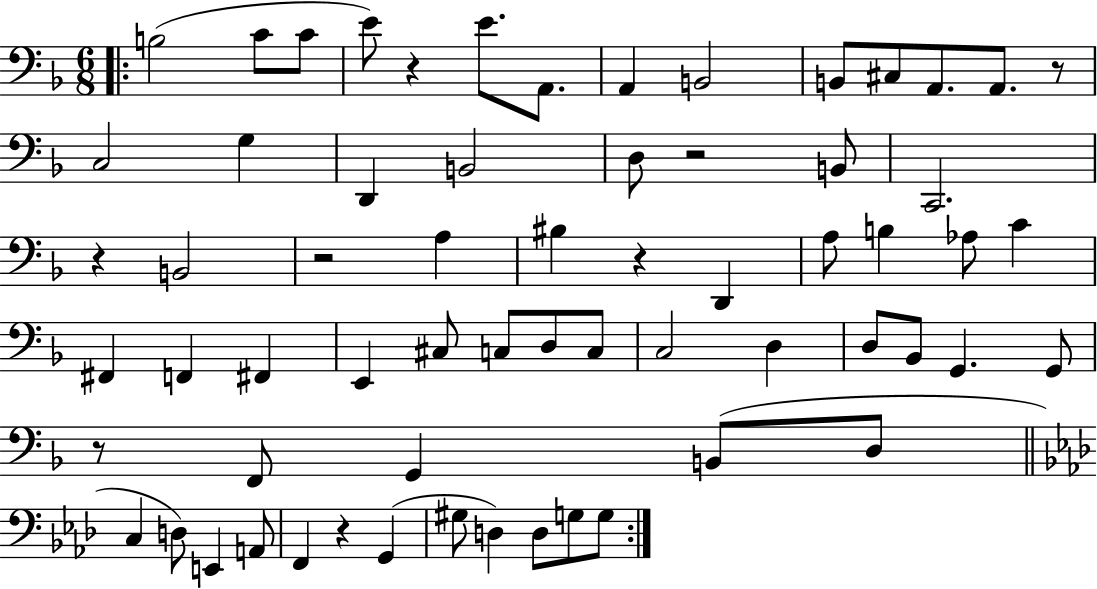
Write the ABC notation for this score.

X:1
T:
M:6/8
L:1/8
K:F clef=bass
|: (=B,4 C C | E) z2 E3/2 A,,3/2 | A,,2 =B,,4 | =B,, ^C, A,,3/2 A,,3/2 z |
C,4 G,2 | D,,2 =B,,4 | D, z4 =B,, | C,,6 |
z2 =B,,4 | z4 A,2 | ^B,2 z2 D,,2 | A, =B,2 _A, C2 |
^F,,2 =F,,2 ^F,,2 | E,,2 ^C, =C, D, =C, | C,4 D,2 | D, B,, G,,3 G,, |
z F,, G,,2 (=B,, D, ||
K:Fm clef=bass
C,2 =D,) =E,,2 =A,, | F,,2 z2 (G,,2 | ^G, =D,2) =D, =G, =G, :|